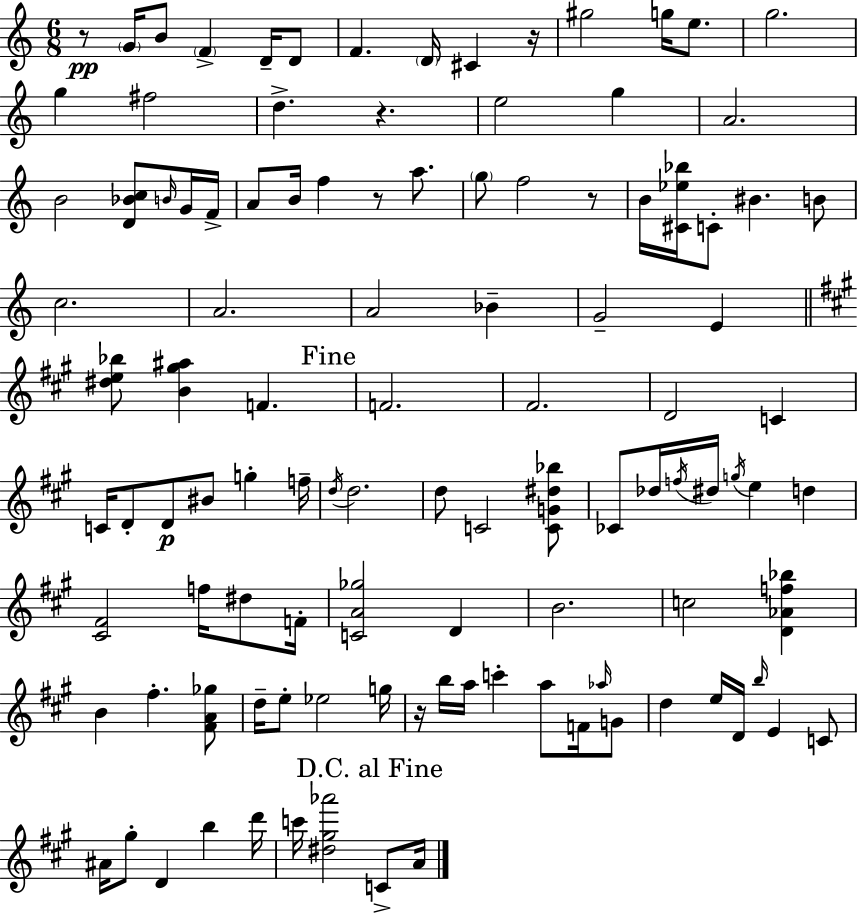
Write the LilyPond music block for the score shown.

{
  \clef treble
  \numericTimeSignature
  \time 6/8
  \key a \minor
  r8\pp \parenthesize g'16 b'8 \parenthesize f'4-> d'16-- d'8 | f'4. \parenthesize d'16 cis'4 r16 | gis''2 g''16 e''8. | g''2. | \break g''4 fis''2 | d''4.-> r4. | e''2 g''4 | a'2. | \break b'2 <d' bes' c''>8 \grace { b'16 } g'16 f'16-> | a'8 b'16 f''4 r8 a''8. | \parenthesize g''8 f''2 r8 | b'16 <cis' ees'' bes''>16 c'8-. bis'4. b'8 | \break c''2. | a'2. | a'2 bes'4-- | g'2-- e'4 | \break \bar "||" \break \key a \major <dis'' e'' bes''>8 <b' gis'' ais''>4 f'4. | \once \override Score.RehearsalMark.break-visibility = #begin-of-line-invisible \once \override Score.RehearsalMark.self-alignment-X = #RIGHT \mark "Fine" f'2. | fis'2. | d'2 c'4 | \break c'16 d'8-. d'8\p bis'8 g''4-. f''16-- | \acciaccatura { d''16 } d''2. | d''8 c'2 <c' g' dis'' bes''>8 | ces'8 des''16 \acciaccatura { f''16 } dis''16 \acciaccatura { g''16 } e''4 d''4 | \break <cis' fis'>2 f''16 dis''8 f'16-. | <c' a' ges''>2 d'4 | b'2. | c''2 <d' aes' f'' bes''>4 | \break b'4 fis''4.-. <fis' a' ges''>8 | d''16-- e''8-. ees''2 g''16 | r16 b''16 a''16 c'''4-. a''8 f'16 \grace { aes''16 } g'8 | d''4 e''16 d'16 \grace { b''16 } e'4 c'8 | \break ais'16 gis''8-. d'4 b''4 d'''16 | c'''16 <dis'' gis'' aes'''>2 c'8-> a'16 | \once \override Score.RehearsalMark.break-visibility = #begin-of-line-invisible \once \override Score.RehearsalMark.self-alignment-X = #RIGHT \mark "D.C. al Fine" \bar "|."
}